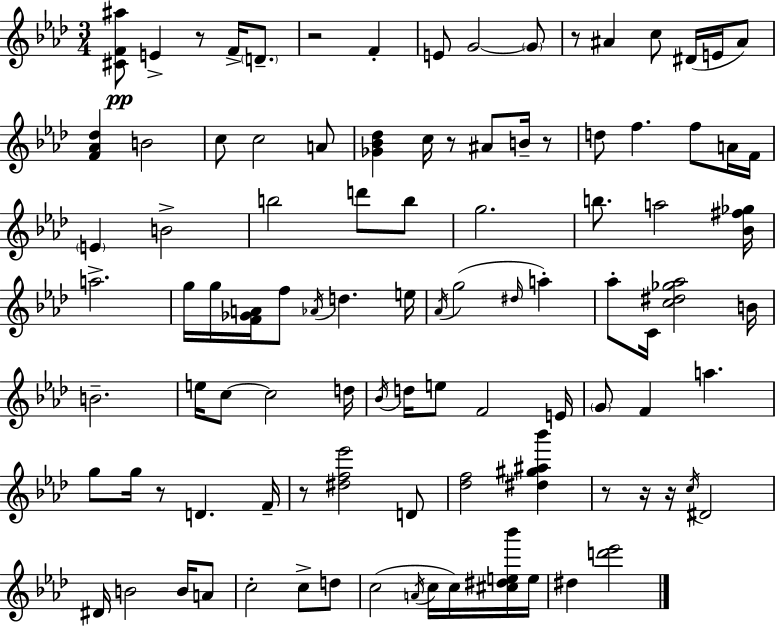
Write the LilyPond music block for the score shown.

{
  \clef treble
  \numericTimeSignature
  \time 3/4
  \key aes \major
  <cis' f' ais''>8\pp e'4-> r8 f'16-> \parenthesize d'8.-- | r2 f'4-. | e'8 g'2~ \parenthesize g'8 | r8 ais'4 c''8 dis'16( e'16 ais'8) | \break <f' aes' des''>4 b'2 | c''8 c''2 a'8 | <ges' bes' des''>4 c''16 r8 ais'8 b'16-- r8 | d''8 f''4. f''8 a'16 f'16 | \break \parenthesize e'4 b'2-> | b''2 d'''8 b''8 | g''2. | b''8. a''2 <bes' fis'' ges''>16 | \break a''2.-> | g''16 g''16 <f' ges' a'>16 f''8 \acciaccatura { aes'16 } d''4. e''16 | \acciaccatura { aes'16 }( g''2 \grace { dis''16 }) a''4-. | aes''8-. c'16 <c'' dis'' ges'' aes''>2 b'16 | \break b'2.-- | e''16 c''8~ c''2 d''16 | \acciaccatura { bes'16 } d''16 e''8 f'2 e'16 | \parenthesize g'8 f'4 a''4. | \break g''8 g''16 r8 d'4. f'16-- | r8 <dis'' f'' ees'''>2 d'8 | <des'' f''>2 <dis'' gis'' ais'' bes'''>4 | r8 r16 r16 \acciaccatura { c''16 } dis'2 | \break dis'16 b'2 b'16 a'8 | c''2-. c''8-> d''8 | c''2( \acciaccatura { a'16 } c''16 c''16) <cis'' dis'' e'' bes'''>16 e''16 | dis''4 <d''' ees'''>2 | \break \bar "|."
}